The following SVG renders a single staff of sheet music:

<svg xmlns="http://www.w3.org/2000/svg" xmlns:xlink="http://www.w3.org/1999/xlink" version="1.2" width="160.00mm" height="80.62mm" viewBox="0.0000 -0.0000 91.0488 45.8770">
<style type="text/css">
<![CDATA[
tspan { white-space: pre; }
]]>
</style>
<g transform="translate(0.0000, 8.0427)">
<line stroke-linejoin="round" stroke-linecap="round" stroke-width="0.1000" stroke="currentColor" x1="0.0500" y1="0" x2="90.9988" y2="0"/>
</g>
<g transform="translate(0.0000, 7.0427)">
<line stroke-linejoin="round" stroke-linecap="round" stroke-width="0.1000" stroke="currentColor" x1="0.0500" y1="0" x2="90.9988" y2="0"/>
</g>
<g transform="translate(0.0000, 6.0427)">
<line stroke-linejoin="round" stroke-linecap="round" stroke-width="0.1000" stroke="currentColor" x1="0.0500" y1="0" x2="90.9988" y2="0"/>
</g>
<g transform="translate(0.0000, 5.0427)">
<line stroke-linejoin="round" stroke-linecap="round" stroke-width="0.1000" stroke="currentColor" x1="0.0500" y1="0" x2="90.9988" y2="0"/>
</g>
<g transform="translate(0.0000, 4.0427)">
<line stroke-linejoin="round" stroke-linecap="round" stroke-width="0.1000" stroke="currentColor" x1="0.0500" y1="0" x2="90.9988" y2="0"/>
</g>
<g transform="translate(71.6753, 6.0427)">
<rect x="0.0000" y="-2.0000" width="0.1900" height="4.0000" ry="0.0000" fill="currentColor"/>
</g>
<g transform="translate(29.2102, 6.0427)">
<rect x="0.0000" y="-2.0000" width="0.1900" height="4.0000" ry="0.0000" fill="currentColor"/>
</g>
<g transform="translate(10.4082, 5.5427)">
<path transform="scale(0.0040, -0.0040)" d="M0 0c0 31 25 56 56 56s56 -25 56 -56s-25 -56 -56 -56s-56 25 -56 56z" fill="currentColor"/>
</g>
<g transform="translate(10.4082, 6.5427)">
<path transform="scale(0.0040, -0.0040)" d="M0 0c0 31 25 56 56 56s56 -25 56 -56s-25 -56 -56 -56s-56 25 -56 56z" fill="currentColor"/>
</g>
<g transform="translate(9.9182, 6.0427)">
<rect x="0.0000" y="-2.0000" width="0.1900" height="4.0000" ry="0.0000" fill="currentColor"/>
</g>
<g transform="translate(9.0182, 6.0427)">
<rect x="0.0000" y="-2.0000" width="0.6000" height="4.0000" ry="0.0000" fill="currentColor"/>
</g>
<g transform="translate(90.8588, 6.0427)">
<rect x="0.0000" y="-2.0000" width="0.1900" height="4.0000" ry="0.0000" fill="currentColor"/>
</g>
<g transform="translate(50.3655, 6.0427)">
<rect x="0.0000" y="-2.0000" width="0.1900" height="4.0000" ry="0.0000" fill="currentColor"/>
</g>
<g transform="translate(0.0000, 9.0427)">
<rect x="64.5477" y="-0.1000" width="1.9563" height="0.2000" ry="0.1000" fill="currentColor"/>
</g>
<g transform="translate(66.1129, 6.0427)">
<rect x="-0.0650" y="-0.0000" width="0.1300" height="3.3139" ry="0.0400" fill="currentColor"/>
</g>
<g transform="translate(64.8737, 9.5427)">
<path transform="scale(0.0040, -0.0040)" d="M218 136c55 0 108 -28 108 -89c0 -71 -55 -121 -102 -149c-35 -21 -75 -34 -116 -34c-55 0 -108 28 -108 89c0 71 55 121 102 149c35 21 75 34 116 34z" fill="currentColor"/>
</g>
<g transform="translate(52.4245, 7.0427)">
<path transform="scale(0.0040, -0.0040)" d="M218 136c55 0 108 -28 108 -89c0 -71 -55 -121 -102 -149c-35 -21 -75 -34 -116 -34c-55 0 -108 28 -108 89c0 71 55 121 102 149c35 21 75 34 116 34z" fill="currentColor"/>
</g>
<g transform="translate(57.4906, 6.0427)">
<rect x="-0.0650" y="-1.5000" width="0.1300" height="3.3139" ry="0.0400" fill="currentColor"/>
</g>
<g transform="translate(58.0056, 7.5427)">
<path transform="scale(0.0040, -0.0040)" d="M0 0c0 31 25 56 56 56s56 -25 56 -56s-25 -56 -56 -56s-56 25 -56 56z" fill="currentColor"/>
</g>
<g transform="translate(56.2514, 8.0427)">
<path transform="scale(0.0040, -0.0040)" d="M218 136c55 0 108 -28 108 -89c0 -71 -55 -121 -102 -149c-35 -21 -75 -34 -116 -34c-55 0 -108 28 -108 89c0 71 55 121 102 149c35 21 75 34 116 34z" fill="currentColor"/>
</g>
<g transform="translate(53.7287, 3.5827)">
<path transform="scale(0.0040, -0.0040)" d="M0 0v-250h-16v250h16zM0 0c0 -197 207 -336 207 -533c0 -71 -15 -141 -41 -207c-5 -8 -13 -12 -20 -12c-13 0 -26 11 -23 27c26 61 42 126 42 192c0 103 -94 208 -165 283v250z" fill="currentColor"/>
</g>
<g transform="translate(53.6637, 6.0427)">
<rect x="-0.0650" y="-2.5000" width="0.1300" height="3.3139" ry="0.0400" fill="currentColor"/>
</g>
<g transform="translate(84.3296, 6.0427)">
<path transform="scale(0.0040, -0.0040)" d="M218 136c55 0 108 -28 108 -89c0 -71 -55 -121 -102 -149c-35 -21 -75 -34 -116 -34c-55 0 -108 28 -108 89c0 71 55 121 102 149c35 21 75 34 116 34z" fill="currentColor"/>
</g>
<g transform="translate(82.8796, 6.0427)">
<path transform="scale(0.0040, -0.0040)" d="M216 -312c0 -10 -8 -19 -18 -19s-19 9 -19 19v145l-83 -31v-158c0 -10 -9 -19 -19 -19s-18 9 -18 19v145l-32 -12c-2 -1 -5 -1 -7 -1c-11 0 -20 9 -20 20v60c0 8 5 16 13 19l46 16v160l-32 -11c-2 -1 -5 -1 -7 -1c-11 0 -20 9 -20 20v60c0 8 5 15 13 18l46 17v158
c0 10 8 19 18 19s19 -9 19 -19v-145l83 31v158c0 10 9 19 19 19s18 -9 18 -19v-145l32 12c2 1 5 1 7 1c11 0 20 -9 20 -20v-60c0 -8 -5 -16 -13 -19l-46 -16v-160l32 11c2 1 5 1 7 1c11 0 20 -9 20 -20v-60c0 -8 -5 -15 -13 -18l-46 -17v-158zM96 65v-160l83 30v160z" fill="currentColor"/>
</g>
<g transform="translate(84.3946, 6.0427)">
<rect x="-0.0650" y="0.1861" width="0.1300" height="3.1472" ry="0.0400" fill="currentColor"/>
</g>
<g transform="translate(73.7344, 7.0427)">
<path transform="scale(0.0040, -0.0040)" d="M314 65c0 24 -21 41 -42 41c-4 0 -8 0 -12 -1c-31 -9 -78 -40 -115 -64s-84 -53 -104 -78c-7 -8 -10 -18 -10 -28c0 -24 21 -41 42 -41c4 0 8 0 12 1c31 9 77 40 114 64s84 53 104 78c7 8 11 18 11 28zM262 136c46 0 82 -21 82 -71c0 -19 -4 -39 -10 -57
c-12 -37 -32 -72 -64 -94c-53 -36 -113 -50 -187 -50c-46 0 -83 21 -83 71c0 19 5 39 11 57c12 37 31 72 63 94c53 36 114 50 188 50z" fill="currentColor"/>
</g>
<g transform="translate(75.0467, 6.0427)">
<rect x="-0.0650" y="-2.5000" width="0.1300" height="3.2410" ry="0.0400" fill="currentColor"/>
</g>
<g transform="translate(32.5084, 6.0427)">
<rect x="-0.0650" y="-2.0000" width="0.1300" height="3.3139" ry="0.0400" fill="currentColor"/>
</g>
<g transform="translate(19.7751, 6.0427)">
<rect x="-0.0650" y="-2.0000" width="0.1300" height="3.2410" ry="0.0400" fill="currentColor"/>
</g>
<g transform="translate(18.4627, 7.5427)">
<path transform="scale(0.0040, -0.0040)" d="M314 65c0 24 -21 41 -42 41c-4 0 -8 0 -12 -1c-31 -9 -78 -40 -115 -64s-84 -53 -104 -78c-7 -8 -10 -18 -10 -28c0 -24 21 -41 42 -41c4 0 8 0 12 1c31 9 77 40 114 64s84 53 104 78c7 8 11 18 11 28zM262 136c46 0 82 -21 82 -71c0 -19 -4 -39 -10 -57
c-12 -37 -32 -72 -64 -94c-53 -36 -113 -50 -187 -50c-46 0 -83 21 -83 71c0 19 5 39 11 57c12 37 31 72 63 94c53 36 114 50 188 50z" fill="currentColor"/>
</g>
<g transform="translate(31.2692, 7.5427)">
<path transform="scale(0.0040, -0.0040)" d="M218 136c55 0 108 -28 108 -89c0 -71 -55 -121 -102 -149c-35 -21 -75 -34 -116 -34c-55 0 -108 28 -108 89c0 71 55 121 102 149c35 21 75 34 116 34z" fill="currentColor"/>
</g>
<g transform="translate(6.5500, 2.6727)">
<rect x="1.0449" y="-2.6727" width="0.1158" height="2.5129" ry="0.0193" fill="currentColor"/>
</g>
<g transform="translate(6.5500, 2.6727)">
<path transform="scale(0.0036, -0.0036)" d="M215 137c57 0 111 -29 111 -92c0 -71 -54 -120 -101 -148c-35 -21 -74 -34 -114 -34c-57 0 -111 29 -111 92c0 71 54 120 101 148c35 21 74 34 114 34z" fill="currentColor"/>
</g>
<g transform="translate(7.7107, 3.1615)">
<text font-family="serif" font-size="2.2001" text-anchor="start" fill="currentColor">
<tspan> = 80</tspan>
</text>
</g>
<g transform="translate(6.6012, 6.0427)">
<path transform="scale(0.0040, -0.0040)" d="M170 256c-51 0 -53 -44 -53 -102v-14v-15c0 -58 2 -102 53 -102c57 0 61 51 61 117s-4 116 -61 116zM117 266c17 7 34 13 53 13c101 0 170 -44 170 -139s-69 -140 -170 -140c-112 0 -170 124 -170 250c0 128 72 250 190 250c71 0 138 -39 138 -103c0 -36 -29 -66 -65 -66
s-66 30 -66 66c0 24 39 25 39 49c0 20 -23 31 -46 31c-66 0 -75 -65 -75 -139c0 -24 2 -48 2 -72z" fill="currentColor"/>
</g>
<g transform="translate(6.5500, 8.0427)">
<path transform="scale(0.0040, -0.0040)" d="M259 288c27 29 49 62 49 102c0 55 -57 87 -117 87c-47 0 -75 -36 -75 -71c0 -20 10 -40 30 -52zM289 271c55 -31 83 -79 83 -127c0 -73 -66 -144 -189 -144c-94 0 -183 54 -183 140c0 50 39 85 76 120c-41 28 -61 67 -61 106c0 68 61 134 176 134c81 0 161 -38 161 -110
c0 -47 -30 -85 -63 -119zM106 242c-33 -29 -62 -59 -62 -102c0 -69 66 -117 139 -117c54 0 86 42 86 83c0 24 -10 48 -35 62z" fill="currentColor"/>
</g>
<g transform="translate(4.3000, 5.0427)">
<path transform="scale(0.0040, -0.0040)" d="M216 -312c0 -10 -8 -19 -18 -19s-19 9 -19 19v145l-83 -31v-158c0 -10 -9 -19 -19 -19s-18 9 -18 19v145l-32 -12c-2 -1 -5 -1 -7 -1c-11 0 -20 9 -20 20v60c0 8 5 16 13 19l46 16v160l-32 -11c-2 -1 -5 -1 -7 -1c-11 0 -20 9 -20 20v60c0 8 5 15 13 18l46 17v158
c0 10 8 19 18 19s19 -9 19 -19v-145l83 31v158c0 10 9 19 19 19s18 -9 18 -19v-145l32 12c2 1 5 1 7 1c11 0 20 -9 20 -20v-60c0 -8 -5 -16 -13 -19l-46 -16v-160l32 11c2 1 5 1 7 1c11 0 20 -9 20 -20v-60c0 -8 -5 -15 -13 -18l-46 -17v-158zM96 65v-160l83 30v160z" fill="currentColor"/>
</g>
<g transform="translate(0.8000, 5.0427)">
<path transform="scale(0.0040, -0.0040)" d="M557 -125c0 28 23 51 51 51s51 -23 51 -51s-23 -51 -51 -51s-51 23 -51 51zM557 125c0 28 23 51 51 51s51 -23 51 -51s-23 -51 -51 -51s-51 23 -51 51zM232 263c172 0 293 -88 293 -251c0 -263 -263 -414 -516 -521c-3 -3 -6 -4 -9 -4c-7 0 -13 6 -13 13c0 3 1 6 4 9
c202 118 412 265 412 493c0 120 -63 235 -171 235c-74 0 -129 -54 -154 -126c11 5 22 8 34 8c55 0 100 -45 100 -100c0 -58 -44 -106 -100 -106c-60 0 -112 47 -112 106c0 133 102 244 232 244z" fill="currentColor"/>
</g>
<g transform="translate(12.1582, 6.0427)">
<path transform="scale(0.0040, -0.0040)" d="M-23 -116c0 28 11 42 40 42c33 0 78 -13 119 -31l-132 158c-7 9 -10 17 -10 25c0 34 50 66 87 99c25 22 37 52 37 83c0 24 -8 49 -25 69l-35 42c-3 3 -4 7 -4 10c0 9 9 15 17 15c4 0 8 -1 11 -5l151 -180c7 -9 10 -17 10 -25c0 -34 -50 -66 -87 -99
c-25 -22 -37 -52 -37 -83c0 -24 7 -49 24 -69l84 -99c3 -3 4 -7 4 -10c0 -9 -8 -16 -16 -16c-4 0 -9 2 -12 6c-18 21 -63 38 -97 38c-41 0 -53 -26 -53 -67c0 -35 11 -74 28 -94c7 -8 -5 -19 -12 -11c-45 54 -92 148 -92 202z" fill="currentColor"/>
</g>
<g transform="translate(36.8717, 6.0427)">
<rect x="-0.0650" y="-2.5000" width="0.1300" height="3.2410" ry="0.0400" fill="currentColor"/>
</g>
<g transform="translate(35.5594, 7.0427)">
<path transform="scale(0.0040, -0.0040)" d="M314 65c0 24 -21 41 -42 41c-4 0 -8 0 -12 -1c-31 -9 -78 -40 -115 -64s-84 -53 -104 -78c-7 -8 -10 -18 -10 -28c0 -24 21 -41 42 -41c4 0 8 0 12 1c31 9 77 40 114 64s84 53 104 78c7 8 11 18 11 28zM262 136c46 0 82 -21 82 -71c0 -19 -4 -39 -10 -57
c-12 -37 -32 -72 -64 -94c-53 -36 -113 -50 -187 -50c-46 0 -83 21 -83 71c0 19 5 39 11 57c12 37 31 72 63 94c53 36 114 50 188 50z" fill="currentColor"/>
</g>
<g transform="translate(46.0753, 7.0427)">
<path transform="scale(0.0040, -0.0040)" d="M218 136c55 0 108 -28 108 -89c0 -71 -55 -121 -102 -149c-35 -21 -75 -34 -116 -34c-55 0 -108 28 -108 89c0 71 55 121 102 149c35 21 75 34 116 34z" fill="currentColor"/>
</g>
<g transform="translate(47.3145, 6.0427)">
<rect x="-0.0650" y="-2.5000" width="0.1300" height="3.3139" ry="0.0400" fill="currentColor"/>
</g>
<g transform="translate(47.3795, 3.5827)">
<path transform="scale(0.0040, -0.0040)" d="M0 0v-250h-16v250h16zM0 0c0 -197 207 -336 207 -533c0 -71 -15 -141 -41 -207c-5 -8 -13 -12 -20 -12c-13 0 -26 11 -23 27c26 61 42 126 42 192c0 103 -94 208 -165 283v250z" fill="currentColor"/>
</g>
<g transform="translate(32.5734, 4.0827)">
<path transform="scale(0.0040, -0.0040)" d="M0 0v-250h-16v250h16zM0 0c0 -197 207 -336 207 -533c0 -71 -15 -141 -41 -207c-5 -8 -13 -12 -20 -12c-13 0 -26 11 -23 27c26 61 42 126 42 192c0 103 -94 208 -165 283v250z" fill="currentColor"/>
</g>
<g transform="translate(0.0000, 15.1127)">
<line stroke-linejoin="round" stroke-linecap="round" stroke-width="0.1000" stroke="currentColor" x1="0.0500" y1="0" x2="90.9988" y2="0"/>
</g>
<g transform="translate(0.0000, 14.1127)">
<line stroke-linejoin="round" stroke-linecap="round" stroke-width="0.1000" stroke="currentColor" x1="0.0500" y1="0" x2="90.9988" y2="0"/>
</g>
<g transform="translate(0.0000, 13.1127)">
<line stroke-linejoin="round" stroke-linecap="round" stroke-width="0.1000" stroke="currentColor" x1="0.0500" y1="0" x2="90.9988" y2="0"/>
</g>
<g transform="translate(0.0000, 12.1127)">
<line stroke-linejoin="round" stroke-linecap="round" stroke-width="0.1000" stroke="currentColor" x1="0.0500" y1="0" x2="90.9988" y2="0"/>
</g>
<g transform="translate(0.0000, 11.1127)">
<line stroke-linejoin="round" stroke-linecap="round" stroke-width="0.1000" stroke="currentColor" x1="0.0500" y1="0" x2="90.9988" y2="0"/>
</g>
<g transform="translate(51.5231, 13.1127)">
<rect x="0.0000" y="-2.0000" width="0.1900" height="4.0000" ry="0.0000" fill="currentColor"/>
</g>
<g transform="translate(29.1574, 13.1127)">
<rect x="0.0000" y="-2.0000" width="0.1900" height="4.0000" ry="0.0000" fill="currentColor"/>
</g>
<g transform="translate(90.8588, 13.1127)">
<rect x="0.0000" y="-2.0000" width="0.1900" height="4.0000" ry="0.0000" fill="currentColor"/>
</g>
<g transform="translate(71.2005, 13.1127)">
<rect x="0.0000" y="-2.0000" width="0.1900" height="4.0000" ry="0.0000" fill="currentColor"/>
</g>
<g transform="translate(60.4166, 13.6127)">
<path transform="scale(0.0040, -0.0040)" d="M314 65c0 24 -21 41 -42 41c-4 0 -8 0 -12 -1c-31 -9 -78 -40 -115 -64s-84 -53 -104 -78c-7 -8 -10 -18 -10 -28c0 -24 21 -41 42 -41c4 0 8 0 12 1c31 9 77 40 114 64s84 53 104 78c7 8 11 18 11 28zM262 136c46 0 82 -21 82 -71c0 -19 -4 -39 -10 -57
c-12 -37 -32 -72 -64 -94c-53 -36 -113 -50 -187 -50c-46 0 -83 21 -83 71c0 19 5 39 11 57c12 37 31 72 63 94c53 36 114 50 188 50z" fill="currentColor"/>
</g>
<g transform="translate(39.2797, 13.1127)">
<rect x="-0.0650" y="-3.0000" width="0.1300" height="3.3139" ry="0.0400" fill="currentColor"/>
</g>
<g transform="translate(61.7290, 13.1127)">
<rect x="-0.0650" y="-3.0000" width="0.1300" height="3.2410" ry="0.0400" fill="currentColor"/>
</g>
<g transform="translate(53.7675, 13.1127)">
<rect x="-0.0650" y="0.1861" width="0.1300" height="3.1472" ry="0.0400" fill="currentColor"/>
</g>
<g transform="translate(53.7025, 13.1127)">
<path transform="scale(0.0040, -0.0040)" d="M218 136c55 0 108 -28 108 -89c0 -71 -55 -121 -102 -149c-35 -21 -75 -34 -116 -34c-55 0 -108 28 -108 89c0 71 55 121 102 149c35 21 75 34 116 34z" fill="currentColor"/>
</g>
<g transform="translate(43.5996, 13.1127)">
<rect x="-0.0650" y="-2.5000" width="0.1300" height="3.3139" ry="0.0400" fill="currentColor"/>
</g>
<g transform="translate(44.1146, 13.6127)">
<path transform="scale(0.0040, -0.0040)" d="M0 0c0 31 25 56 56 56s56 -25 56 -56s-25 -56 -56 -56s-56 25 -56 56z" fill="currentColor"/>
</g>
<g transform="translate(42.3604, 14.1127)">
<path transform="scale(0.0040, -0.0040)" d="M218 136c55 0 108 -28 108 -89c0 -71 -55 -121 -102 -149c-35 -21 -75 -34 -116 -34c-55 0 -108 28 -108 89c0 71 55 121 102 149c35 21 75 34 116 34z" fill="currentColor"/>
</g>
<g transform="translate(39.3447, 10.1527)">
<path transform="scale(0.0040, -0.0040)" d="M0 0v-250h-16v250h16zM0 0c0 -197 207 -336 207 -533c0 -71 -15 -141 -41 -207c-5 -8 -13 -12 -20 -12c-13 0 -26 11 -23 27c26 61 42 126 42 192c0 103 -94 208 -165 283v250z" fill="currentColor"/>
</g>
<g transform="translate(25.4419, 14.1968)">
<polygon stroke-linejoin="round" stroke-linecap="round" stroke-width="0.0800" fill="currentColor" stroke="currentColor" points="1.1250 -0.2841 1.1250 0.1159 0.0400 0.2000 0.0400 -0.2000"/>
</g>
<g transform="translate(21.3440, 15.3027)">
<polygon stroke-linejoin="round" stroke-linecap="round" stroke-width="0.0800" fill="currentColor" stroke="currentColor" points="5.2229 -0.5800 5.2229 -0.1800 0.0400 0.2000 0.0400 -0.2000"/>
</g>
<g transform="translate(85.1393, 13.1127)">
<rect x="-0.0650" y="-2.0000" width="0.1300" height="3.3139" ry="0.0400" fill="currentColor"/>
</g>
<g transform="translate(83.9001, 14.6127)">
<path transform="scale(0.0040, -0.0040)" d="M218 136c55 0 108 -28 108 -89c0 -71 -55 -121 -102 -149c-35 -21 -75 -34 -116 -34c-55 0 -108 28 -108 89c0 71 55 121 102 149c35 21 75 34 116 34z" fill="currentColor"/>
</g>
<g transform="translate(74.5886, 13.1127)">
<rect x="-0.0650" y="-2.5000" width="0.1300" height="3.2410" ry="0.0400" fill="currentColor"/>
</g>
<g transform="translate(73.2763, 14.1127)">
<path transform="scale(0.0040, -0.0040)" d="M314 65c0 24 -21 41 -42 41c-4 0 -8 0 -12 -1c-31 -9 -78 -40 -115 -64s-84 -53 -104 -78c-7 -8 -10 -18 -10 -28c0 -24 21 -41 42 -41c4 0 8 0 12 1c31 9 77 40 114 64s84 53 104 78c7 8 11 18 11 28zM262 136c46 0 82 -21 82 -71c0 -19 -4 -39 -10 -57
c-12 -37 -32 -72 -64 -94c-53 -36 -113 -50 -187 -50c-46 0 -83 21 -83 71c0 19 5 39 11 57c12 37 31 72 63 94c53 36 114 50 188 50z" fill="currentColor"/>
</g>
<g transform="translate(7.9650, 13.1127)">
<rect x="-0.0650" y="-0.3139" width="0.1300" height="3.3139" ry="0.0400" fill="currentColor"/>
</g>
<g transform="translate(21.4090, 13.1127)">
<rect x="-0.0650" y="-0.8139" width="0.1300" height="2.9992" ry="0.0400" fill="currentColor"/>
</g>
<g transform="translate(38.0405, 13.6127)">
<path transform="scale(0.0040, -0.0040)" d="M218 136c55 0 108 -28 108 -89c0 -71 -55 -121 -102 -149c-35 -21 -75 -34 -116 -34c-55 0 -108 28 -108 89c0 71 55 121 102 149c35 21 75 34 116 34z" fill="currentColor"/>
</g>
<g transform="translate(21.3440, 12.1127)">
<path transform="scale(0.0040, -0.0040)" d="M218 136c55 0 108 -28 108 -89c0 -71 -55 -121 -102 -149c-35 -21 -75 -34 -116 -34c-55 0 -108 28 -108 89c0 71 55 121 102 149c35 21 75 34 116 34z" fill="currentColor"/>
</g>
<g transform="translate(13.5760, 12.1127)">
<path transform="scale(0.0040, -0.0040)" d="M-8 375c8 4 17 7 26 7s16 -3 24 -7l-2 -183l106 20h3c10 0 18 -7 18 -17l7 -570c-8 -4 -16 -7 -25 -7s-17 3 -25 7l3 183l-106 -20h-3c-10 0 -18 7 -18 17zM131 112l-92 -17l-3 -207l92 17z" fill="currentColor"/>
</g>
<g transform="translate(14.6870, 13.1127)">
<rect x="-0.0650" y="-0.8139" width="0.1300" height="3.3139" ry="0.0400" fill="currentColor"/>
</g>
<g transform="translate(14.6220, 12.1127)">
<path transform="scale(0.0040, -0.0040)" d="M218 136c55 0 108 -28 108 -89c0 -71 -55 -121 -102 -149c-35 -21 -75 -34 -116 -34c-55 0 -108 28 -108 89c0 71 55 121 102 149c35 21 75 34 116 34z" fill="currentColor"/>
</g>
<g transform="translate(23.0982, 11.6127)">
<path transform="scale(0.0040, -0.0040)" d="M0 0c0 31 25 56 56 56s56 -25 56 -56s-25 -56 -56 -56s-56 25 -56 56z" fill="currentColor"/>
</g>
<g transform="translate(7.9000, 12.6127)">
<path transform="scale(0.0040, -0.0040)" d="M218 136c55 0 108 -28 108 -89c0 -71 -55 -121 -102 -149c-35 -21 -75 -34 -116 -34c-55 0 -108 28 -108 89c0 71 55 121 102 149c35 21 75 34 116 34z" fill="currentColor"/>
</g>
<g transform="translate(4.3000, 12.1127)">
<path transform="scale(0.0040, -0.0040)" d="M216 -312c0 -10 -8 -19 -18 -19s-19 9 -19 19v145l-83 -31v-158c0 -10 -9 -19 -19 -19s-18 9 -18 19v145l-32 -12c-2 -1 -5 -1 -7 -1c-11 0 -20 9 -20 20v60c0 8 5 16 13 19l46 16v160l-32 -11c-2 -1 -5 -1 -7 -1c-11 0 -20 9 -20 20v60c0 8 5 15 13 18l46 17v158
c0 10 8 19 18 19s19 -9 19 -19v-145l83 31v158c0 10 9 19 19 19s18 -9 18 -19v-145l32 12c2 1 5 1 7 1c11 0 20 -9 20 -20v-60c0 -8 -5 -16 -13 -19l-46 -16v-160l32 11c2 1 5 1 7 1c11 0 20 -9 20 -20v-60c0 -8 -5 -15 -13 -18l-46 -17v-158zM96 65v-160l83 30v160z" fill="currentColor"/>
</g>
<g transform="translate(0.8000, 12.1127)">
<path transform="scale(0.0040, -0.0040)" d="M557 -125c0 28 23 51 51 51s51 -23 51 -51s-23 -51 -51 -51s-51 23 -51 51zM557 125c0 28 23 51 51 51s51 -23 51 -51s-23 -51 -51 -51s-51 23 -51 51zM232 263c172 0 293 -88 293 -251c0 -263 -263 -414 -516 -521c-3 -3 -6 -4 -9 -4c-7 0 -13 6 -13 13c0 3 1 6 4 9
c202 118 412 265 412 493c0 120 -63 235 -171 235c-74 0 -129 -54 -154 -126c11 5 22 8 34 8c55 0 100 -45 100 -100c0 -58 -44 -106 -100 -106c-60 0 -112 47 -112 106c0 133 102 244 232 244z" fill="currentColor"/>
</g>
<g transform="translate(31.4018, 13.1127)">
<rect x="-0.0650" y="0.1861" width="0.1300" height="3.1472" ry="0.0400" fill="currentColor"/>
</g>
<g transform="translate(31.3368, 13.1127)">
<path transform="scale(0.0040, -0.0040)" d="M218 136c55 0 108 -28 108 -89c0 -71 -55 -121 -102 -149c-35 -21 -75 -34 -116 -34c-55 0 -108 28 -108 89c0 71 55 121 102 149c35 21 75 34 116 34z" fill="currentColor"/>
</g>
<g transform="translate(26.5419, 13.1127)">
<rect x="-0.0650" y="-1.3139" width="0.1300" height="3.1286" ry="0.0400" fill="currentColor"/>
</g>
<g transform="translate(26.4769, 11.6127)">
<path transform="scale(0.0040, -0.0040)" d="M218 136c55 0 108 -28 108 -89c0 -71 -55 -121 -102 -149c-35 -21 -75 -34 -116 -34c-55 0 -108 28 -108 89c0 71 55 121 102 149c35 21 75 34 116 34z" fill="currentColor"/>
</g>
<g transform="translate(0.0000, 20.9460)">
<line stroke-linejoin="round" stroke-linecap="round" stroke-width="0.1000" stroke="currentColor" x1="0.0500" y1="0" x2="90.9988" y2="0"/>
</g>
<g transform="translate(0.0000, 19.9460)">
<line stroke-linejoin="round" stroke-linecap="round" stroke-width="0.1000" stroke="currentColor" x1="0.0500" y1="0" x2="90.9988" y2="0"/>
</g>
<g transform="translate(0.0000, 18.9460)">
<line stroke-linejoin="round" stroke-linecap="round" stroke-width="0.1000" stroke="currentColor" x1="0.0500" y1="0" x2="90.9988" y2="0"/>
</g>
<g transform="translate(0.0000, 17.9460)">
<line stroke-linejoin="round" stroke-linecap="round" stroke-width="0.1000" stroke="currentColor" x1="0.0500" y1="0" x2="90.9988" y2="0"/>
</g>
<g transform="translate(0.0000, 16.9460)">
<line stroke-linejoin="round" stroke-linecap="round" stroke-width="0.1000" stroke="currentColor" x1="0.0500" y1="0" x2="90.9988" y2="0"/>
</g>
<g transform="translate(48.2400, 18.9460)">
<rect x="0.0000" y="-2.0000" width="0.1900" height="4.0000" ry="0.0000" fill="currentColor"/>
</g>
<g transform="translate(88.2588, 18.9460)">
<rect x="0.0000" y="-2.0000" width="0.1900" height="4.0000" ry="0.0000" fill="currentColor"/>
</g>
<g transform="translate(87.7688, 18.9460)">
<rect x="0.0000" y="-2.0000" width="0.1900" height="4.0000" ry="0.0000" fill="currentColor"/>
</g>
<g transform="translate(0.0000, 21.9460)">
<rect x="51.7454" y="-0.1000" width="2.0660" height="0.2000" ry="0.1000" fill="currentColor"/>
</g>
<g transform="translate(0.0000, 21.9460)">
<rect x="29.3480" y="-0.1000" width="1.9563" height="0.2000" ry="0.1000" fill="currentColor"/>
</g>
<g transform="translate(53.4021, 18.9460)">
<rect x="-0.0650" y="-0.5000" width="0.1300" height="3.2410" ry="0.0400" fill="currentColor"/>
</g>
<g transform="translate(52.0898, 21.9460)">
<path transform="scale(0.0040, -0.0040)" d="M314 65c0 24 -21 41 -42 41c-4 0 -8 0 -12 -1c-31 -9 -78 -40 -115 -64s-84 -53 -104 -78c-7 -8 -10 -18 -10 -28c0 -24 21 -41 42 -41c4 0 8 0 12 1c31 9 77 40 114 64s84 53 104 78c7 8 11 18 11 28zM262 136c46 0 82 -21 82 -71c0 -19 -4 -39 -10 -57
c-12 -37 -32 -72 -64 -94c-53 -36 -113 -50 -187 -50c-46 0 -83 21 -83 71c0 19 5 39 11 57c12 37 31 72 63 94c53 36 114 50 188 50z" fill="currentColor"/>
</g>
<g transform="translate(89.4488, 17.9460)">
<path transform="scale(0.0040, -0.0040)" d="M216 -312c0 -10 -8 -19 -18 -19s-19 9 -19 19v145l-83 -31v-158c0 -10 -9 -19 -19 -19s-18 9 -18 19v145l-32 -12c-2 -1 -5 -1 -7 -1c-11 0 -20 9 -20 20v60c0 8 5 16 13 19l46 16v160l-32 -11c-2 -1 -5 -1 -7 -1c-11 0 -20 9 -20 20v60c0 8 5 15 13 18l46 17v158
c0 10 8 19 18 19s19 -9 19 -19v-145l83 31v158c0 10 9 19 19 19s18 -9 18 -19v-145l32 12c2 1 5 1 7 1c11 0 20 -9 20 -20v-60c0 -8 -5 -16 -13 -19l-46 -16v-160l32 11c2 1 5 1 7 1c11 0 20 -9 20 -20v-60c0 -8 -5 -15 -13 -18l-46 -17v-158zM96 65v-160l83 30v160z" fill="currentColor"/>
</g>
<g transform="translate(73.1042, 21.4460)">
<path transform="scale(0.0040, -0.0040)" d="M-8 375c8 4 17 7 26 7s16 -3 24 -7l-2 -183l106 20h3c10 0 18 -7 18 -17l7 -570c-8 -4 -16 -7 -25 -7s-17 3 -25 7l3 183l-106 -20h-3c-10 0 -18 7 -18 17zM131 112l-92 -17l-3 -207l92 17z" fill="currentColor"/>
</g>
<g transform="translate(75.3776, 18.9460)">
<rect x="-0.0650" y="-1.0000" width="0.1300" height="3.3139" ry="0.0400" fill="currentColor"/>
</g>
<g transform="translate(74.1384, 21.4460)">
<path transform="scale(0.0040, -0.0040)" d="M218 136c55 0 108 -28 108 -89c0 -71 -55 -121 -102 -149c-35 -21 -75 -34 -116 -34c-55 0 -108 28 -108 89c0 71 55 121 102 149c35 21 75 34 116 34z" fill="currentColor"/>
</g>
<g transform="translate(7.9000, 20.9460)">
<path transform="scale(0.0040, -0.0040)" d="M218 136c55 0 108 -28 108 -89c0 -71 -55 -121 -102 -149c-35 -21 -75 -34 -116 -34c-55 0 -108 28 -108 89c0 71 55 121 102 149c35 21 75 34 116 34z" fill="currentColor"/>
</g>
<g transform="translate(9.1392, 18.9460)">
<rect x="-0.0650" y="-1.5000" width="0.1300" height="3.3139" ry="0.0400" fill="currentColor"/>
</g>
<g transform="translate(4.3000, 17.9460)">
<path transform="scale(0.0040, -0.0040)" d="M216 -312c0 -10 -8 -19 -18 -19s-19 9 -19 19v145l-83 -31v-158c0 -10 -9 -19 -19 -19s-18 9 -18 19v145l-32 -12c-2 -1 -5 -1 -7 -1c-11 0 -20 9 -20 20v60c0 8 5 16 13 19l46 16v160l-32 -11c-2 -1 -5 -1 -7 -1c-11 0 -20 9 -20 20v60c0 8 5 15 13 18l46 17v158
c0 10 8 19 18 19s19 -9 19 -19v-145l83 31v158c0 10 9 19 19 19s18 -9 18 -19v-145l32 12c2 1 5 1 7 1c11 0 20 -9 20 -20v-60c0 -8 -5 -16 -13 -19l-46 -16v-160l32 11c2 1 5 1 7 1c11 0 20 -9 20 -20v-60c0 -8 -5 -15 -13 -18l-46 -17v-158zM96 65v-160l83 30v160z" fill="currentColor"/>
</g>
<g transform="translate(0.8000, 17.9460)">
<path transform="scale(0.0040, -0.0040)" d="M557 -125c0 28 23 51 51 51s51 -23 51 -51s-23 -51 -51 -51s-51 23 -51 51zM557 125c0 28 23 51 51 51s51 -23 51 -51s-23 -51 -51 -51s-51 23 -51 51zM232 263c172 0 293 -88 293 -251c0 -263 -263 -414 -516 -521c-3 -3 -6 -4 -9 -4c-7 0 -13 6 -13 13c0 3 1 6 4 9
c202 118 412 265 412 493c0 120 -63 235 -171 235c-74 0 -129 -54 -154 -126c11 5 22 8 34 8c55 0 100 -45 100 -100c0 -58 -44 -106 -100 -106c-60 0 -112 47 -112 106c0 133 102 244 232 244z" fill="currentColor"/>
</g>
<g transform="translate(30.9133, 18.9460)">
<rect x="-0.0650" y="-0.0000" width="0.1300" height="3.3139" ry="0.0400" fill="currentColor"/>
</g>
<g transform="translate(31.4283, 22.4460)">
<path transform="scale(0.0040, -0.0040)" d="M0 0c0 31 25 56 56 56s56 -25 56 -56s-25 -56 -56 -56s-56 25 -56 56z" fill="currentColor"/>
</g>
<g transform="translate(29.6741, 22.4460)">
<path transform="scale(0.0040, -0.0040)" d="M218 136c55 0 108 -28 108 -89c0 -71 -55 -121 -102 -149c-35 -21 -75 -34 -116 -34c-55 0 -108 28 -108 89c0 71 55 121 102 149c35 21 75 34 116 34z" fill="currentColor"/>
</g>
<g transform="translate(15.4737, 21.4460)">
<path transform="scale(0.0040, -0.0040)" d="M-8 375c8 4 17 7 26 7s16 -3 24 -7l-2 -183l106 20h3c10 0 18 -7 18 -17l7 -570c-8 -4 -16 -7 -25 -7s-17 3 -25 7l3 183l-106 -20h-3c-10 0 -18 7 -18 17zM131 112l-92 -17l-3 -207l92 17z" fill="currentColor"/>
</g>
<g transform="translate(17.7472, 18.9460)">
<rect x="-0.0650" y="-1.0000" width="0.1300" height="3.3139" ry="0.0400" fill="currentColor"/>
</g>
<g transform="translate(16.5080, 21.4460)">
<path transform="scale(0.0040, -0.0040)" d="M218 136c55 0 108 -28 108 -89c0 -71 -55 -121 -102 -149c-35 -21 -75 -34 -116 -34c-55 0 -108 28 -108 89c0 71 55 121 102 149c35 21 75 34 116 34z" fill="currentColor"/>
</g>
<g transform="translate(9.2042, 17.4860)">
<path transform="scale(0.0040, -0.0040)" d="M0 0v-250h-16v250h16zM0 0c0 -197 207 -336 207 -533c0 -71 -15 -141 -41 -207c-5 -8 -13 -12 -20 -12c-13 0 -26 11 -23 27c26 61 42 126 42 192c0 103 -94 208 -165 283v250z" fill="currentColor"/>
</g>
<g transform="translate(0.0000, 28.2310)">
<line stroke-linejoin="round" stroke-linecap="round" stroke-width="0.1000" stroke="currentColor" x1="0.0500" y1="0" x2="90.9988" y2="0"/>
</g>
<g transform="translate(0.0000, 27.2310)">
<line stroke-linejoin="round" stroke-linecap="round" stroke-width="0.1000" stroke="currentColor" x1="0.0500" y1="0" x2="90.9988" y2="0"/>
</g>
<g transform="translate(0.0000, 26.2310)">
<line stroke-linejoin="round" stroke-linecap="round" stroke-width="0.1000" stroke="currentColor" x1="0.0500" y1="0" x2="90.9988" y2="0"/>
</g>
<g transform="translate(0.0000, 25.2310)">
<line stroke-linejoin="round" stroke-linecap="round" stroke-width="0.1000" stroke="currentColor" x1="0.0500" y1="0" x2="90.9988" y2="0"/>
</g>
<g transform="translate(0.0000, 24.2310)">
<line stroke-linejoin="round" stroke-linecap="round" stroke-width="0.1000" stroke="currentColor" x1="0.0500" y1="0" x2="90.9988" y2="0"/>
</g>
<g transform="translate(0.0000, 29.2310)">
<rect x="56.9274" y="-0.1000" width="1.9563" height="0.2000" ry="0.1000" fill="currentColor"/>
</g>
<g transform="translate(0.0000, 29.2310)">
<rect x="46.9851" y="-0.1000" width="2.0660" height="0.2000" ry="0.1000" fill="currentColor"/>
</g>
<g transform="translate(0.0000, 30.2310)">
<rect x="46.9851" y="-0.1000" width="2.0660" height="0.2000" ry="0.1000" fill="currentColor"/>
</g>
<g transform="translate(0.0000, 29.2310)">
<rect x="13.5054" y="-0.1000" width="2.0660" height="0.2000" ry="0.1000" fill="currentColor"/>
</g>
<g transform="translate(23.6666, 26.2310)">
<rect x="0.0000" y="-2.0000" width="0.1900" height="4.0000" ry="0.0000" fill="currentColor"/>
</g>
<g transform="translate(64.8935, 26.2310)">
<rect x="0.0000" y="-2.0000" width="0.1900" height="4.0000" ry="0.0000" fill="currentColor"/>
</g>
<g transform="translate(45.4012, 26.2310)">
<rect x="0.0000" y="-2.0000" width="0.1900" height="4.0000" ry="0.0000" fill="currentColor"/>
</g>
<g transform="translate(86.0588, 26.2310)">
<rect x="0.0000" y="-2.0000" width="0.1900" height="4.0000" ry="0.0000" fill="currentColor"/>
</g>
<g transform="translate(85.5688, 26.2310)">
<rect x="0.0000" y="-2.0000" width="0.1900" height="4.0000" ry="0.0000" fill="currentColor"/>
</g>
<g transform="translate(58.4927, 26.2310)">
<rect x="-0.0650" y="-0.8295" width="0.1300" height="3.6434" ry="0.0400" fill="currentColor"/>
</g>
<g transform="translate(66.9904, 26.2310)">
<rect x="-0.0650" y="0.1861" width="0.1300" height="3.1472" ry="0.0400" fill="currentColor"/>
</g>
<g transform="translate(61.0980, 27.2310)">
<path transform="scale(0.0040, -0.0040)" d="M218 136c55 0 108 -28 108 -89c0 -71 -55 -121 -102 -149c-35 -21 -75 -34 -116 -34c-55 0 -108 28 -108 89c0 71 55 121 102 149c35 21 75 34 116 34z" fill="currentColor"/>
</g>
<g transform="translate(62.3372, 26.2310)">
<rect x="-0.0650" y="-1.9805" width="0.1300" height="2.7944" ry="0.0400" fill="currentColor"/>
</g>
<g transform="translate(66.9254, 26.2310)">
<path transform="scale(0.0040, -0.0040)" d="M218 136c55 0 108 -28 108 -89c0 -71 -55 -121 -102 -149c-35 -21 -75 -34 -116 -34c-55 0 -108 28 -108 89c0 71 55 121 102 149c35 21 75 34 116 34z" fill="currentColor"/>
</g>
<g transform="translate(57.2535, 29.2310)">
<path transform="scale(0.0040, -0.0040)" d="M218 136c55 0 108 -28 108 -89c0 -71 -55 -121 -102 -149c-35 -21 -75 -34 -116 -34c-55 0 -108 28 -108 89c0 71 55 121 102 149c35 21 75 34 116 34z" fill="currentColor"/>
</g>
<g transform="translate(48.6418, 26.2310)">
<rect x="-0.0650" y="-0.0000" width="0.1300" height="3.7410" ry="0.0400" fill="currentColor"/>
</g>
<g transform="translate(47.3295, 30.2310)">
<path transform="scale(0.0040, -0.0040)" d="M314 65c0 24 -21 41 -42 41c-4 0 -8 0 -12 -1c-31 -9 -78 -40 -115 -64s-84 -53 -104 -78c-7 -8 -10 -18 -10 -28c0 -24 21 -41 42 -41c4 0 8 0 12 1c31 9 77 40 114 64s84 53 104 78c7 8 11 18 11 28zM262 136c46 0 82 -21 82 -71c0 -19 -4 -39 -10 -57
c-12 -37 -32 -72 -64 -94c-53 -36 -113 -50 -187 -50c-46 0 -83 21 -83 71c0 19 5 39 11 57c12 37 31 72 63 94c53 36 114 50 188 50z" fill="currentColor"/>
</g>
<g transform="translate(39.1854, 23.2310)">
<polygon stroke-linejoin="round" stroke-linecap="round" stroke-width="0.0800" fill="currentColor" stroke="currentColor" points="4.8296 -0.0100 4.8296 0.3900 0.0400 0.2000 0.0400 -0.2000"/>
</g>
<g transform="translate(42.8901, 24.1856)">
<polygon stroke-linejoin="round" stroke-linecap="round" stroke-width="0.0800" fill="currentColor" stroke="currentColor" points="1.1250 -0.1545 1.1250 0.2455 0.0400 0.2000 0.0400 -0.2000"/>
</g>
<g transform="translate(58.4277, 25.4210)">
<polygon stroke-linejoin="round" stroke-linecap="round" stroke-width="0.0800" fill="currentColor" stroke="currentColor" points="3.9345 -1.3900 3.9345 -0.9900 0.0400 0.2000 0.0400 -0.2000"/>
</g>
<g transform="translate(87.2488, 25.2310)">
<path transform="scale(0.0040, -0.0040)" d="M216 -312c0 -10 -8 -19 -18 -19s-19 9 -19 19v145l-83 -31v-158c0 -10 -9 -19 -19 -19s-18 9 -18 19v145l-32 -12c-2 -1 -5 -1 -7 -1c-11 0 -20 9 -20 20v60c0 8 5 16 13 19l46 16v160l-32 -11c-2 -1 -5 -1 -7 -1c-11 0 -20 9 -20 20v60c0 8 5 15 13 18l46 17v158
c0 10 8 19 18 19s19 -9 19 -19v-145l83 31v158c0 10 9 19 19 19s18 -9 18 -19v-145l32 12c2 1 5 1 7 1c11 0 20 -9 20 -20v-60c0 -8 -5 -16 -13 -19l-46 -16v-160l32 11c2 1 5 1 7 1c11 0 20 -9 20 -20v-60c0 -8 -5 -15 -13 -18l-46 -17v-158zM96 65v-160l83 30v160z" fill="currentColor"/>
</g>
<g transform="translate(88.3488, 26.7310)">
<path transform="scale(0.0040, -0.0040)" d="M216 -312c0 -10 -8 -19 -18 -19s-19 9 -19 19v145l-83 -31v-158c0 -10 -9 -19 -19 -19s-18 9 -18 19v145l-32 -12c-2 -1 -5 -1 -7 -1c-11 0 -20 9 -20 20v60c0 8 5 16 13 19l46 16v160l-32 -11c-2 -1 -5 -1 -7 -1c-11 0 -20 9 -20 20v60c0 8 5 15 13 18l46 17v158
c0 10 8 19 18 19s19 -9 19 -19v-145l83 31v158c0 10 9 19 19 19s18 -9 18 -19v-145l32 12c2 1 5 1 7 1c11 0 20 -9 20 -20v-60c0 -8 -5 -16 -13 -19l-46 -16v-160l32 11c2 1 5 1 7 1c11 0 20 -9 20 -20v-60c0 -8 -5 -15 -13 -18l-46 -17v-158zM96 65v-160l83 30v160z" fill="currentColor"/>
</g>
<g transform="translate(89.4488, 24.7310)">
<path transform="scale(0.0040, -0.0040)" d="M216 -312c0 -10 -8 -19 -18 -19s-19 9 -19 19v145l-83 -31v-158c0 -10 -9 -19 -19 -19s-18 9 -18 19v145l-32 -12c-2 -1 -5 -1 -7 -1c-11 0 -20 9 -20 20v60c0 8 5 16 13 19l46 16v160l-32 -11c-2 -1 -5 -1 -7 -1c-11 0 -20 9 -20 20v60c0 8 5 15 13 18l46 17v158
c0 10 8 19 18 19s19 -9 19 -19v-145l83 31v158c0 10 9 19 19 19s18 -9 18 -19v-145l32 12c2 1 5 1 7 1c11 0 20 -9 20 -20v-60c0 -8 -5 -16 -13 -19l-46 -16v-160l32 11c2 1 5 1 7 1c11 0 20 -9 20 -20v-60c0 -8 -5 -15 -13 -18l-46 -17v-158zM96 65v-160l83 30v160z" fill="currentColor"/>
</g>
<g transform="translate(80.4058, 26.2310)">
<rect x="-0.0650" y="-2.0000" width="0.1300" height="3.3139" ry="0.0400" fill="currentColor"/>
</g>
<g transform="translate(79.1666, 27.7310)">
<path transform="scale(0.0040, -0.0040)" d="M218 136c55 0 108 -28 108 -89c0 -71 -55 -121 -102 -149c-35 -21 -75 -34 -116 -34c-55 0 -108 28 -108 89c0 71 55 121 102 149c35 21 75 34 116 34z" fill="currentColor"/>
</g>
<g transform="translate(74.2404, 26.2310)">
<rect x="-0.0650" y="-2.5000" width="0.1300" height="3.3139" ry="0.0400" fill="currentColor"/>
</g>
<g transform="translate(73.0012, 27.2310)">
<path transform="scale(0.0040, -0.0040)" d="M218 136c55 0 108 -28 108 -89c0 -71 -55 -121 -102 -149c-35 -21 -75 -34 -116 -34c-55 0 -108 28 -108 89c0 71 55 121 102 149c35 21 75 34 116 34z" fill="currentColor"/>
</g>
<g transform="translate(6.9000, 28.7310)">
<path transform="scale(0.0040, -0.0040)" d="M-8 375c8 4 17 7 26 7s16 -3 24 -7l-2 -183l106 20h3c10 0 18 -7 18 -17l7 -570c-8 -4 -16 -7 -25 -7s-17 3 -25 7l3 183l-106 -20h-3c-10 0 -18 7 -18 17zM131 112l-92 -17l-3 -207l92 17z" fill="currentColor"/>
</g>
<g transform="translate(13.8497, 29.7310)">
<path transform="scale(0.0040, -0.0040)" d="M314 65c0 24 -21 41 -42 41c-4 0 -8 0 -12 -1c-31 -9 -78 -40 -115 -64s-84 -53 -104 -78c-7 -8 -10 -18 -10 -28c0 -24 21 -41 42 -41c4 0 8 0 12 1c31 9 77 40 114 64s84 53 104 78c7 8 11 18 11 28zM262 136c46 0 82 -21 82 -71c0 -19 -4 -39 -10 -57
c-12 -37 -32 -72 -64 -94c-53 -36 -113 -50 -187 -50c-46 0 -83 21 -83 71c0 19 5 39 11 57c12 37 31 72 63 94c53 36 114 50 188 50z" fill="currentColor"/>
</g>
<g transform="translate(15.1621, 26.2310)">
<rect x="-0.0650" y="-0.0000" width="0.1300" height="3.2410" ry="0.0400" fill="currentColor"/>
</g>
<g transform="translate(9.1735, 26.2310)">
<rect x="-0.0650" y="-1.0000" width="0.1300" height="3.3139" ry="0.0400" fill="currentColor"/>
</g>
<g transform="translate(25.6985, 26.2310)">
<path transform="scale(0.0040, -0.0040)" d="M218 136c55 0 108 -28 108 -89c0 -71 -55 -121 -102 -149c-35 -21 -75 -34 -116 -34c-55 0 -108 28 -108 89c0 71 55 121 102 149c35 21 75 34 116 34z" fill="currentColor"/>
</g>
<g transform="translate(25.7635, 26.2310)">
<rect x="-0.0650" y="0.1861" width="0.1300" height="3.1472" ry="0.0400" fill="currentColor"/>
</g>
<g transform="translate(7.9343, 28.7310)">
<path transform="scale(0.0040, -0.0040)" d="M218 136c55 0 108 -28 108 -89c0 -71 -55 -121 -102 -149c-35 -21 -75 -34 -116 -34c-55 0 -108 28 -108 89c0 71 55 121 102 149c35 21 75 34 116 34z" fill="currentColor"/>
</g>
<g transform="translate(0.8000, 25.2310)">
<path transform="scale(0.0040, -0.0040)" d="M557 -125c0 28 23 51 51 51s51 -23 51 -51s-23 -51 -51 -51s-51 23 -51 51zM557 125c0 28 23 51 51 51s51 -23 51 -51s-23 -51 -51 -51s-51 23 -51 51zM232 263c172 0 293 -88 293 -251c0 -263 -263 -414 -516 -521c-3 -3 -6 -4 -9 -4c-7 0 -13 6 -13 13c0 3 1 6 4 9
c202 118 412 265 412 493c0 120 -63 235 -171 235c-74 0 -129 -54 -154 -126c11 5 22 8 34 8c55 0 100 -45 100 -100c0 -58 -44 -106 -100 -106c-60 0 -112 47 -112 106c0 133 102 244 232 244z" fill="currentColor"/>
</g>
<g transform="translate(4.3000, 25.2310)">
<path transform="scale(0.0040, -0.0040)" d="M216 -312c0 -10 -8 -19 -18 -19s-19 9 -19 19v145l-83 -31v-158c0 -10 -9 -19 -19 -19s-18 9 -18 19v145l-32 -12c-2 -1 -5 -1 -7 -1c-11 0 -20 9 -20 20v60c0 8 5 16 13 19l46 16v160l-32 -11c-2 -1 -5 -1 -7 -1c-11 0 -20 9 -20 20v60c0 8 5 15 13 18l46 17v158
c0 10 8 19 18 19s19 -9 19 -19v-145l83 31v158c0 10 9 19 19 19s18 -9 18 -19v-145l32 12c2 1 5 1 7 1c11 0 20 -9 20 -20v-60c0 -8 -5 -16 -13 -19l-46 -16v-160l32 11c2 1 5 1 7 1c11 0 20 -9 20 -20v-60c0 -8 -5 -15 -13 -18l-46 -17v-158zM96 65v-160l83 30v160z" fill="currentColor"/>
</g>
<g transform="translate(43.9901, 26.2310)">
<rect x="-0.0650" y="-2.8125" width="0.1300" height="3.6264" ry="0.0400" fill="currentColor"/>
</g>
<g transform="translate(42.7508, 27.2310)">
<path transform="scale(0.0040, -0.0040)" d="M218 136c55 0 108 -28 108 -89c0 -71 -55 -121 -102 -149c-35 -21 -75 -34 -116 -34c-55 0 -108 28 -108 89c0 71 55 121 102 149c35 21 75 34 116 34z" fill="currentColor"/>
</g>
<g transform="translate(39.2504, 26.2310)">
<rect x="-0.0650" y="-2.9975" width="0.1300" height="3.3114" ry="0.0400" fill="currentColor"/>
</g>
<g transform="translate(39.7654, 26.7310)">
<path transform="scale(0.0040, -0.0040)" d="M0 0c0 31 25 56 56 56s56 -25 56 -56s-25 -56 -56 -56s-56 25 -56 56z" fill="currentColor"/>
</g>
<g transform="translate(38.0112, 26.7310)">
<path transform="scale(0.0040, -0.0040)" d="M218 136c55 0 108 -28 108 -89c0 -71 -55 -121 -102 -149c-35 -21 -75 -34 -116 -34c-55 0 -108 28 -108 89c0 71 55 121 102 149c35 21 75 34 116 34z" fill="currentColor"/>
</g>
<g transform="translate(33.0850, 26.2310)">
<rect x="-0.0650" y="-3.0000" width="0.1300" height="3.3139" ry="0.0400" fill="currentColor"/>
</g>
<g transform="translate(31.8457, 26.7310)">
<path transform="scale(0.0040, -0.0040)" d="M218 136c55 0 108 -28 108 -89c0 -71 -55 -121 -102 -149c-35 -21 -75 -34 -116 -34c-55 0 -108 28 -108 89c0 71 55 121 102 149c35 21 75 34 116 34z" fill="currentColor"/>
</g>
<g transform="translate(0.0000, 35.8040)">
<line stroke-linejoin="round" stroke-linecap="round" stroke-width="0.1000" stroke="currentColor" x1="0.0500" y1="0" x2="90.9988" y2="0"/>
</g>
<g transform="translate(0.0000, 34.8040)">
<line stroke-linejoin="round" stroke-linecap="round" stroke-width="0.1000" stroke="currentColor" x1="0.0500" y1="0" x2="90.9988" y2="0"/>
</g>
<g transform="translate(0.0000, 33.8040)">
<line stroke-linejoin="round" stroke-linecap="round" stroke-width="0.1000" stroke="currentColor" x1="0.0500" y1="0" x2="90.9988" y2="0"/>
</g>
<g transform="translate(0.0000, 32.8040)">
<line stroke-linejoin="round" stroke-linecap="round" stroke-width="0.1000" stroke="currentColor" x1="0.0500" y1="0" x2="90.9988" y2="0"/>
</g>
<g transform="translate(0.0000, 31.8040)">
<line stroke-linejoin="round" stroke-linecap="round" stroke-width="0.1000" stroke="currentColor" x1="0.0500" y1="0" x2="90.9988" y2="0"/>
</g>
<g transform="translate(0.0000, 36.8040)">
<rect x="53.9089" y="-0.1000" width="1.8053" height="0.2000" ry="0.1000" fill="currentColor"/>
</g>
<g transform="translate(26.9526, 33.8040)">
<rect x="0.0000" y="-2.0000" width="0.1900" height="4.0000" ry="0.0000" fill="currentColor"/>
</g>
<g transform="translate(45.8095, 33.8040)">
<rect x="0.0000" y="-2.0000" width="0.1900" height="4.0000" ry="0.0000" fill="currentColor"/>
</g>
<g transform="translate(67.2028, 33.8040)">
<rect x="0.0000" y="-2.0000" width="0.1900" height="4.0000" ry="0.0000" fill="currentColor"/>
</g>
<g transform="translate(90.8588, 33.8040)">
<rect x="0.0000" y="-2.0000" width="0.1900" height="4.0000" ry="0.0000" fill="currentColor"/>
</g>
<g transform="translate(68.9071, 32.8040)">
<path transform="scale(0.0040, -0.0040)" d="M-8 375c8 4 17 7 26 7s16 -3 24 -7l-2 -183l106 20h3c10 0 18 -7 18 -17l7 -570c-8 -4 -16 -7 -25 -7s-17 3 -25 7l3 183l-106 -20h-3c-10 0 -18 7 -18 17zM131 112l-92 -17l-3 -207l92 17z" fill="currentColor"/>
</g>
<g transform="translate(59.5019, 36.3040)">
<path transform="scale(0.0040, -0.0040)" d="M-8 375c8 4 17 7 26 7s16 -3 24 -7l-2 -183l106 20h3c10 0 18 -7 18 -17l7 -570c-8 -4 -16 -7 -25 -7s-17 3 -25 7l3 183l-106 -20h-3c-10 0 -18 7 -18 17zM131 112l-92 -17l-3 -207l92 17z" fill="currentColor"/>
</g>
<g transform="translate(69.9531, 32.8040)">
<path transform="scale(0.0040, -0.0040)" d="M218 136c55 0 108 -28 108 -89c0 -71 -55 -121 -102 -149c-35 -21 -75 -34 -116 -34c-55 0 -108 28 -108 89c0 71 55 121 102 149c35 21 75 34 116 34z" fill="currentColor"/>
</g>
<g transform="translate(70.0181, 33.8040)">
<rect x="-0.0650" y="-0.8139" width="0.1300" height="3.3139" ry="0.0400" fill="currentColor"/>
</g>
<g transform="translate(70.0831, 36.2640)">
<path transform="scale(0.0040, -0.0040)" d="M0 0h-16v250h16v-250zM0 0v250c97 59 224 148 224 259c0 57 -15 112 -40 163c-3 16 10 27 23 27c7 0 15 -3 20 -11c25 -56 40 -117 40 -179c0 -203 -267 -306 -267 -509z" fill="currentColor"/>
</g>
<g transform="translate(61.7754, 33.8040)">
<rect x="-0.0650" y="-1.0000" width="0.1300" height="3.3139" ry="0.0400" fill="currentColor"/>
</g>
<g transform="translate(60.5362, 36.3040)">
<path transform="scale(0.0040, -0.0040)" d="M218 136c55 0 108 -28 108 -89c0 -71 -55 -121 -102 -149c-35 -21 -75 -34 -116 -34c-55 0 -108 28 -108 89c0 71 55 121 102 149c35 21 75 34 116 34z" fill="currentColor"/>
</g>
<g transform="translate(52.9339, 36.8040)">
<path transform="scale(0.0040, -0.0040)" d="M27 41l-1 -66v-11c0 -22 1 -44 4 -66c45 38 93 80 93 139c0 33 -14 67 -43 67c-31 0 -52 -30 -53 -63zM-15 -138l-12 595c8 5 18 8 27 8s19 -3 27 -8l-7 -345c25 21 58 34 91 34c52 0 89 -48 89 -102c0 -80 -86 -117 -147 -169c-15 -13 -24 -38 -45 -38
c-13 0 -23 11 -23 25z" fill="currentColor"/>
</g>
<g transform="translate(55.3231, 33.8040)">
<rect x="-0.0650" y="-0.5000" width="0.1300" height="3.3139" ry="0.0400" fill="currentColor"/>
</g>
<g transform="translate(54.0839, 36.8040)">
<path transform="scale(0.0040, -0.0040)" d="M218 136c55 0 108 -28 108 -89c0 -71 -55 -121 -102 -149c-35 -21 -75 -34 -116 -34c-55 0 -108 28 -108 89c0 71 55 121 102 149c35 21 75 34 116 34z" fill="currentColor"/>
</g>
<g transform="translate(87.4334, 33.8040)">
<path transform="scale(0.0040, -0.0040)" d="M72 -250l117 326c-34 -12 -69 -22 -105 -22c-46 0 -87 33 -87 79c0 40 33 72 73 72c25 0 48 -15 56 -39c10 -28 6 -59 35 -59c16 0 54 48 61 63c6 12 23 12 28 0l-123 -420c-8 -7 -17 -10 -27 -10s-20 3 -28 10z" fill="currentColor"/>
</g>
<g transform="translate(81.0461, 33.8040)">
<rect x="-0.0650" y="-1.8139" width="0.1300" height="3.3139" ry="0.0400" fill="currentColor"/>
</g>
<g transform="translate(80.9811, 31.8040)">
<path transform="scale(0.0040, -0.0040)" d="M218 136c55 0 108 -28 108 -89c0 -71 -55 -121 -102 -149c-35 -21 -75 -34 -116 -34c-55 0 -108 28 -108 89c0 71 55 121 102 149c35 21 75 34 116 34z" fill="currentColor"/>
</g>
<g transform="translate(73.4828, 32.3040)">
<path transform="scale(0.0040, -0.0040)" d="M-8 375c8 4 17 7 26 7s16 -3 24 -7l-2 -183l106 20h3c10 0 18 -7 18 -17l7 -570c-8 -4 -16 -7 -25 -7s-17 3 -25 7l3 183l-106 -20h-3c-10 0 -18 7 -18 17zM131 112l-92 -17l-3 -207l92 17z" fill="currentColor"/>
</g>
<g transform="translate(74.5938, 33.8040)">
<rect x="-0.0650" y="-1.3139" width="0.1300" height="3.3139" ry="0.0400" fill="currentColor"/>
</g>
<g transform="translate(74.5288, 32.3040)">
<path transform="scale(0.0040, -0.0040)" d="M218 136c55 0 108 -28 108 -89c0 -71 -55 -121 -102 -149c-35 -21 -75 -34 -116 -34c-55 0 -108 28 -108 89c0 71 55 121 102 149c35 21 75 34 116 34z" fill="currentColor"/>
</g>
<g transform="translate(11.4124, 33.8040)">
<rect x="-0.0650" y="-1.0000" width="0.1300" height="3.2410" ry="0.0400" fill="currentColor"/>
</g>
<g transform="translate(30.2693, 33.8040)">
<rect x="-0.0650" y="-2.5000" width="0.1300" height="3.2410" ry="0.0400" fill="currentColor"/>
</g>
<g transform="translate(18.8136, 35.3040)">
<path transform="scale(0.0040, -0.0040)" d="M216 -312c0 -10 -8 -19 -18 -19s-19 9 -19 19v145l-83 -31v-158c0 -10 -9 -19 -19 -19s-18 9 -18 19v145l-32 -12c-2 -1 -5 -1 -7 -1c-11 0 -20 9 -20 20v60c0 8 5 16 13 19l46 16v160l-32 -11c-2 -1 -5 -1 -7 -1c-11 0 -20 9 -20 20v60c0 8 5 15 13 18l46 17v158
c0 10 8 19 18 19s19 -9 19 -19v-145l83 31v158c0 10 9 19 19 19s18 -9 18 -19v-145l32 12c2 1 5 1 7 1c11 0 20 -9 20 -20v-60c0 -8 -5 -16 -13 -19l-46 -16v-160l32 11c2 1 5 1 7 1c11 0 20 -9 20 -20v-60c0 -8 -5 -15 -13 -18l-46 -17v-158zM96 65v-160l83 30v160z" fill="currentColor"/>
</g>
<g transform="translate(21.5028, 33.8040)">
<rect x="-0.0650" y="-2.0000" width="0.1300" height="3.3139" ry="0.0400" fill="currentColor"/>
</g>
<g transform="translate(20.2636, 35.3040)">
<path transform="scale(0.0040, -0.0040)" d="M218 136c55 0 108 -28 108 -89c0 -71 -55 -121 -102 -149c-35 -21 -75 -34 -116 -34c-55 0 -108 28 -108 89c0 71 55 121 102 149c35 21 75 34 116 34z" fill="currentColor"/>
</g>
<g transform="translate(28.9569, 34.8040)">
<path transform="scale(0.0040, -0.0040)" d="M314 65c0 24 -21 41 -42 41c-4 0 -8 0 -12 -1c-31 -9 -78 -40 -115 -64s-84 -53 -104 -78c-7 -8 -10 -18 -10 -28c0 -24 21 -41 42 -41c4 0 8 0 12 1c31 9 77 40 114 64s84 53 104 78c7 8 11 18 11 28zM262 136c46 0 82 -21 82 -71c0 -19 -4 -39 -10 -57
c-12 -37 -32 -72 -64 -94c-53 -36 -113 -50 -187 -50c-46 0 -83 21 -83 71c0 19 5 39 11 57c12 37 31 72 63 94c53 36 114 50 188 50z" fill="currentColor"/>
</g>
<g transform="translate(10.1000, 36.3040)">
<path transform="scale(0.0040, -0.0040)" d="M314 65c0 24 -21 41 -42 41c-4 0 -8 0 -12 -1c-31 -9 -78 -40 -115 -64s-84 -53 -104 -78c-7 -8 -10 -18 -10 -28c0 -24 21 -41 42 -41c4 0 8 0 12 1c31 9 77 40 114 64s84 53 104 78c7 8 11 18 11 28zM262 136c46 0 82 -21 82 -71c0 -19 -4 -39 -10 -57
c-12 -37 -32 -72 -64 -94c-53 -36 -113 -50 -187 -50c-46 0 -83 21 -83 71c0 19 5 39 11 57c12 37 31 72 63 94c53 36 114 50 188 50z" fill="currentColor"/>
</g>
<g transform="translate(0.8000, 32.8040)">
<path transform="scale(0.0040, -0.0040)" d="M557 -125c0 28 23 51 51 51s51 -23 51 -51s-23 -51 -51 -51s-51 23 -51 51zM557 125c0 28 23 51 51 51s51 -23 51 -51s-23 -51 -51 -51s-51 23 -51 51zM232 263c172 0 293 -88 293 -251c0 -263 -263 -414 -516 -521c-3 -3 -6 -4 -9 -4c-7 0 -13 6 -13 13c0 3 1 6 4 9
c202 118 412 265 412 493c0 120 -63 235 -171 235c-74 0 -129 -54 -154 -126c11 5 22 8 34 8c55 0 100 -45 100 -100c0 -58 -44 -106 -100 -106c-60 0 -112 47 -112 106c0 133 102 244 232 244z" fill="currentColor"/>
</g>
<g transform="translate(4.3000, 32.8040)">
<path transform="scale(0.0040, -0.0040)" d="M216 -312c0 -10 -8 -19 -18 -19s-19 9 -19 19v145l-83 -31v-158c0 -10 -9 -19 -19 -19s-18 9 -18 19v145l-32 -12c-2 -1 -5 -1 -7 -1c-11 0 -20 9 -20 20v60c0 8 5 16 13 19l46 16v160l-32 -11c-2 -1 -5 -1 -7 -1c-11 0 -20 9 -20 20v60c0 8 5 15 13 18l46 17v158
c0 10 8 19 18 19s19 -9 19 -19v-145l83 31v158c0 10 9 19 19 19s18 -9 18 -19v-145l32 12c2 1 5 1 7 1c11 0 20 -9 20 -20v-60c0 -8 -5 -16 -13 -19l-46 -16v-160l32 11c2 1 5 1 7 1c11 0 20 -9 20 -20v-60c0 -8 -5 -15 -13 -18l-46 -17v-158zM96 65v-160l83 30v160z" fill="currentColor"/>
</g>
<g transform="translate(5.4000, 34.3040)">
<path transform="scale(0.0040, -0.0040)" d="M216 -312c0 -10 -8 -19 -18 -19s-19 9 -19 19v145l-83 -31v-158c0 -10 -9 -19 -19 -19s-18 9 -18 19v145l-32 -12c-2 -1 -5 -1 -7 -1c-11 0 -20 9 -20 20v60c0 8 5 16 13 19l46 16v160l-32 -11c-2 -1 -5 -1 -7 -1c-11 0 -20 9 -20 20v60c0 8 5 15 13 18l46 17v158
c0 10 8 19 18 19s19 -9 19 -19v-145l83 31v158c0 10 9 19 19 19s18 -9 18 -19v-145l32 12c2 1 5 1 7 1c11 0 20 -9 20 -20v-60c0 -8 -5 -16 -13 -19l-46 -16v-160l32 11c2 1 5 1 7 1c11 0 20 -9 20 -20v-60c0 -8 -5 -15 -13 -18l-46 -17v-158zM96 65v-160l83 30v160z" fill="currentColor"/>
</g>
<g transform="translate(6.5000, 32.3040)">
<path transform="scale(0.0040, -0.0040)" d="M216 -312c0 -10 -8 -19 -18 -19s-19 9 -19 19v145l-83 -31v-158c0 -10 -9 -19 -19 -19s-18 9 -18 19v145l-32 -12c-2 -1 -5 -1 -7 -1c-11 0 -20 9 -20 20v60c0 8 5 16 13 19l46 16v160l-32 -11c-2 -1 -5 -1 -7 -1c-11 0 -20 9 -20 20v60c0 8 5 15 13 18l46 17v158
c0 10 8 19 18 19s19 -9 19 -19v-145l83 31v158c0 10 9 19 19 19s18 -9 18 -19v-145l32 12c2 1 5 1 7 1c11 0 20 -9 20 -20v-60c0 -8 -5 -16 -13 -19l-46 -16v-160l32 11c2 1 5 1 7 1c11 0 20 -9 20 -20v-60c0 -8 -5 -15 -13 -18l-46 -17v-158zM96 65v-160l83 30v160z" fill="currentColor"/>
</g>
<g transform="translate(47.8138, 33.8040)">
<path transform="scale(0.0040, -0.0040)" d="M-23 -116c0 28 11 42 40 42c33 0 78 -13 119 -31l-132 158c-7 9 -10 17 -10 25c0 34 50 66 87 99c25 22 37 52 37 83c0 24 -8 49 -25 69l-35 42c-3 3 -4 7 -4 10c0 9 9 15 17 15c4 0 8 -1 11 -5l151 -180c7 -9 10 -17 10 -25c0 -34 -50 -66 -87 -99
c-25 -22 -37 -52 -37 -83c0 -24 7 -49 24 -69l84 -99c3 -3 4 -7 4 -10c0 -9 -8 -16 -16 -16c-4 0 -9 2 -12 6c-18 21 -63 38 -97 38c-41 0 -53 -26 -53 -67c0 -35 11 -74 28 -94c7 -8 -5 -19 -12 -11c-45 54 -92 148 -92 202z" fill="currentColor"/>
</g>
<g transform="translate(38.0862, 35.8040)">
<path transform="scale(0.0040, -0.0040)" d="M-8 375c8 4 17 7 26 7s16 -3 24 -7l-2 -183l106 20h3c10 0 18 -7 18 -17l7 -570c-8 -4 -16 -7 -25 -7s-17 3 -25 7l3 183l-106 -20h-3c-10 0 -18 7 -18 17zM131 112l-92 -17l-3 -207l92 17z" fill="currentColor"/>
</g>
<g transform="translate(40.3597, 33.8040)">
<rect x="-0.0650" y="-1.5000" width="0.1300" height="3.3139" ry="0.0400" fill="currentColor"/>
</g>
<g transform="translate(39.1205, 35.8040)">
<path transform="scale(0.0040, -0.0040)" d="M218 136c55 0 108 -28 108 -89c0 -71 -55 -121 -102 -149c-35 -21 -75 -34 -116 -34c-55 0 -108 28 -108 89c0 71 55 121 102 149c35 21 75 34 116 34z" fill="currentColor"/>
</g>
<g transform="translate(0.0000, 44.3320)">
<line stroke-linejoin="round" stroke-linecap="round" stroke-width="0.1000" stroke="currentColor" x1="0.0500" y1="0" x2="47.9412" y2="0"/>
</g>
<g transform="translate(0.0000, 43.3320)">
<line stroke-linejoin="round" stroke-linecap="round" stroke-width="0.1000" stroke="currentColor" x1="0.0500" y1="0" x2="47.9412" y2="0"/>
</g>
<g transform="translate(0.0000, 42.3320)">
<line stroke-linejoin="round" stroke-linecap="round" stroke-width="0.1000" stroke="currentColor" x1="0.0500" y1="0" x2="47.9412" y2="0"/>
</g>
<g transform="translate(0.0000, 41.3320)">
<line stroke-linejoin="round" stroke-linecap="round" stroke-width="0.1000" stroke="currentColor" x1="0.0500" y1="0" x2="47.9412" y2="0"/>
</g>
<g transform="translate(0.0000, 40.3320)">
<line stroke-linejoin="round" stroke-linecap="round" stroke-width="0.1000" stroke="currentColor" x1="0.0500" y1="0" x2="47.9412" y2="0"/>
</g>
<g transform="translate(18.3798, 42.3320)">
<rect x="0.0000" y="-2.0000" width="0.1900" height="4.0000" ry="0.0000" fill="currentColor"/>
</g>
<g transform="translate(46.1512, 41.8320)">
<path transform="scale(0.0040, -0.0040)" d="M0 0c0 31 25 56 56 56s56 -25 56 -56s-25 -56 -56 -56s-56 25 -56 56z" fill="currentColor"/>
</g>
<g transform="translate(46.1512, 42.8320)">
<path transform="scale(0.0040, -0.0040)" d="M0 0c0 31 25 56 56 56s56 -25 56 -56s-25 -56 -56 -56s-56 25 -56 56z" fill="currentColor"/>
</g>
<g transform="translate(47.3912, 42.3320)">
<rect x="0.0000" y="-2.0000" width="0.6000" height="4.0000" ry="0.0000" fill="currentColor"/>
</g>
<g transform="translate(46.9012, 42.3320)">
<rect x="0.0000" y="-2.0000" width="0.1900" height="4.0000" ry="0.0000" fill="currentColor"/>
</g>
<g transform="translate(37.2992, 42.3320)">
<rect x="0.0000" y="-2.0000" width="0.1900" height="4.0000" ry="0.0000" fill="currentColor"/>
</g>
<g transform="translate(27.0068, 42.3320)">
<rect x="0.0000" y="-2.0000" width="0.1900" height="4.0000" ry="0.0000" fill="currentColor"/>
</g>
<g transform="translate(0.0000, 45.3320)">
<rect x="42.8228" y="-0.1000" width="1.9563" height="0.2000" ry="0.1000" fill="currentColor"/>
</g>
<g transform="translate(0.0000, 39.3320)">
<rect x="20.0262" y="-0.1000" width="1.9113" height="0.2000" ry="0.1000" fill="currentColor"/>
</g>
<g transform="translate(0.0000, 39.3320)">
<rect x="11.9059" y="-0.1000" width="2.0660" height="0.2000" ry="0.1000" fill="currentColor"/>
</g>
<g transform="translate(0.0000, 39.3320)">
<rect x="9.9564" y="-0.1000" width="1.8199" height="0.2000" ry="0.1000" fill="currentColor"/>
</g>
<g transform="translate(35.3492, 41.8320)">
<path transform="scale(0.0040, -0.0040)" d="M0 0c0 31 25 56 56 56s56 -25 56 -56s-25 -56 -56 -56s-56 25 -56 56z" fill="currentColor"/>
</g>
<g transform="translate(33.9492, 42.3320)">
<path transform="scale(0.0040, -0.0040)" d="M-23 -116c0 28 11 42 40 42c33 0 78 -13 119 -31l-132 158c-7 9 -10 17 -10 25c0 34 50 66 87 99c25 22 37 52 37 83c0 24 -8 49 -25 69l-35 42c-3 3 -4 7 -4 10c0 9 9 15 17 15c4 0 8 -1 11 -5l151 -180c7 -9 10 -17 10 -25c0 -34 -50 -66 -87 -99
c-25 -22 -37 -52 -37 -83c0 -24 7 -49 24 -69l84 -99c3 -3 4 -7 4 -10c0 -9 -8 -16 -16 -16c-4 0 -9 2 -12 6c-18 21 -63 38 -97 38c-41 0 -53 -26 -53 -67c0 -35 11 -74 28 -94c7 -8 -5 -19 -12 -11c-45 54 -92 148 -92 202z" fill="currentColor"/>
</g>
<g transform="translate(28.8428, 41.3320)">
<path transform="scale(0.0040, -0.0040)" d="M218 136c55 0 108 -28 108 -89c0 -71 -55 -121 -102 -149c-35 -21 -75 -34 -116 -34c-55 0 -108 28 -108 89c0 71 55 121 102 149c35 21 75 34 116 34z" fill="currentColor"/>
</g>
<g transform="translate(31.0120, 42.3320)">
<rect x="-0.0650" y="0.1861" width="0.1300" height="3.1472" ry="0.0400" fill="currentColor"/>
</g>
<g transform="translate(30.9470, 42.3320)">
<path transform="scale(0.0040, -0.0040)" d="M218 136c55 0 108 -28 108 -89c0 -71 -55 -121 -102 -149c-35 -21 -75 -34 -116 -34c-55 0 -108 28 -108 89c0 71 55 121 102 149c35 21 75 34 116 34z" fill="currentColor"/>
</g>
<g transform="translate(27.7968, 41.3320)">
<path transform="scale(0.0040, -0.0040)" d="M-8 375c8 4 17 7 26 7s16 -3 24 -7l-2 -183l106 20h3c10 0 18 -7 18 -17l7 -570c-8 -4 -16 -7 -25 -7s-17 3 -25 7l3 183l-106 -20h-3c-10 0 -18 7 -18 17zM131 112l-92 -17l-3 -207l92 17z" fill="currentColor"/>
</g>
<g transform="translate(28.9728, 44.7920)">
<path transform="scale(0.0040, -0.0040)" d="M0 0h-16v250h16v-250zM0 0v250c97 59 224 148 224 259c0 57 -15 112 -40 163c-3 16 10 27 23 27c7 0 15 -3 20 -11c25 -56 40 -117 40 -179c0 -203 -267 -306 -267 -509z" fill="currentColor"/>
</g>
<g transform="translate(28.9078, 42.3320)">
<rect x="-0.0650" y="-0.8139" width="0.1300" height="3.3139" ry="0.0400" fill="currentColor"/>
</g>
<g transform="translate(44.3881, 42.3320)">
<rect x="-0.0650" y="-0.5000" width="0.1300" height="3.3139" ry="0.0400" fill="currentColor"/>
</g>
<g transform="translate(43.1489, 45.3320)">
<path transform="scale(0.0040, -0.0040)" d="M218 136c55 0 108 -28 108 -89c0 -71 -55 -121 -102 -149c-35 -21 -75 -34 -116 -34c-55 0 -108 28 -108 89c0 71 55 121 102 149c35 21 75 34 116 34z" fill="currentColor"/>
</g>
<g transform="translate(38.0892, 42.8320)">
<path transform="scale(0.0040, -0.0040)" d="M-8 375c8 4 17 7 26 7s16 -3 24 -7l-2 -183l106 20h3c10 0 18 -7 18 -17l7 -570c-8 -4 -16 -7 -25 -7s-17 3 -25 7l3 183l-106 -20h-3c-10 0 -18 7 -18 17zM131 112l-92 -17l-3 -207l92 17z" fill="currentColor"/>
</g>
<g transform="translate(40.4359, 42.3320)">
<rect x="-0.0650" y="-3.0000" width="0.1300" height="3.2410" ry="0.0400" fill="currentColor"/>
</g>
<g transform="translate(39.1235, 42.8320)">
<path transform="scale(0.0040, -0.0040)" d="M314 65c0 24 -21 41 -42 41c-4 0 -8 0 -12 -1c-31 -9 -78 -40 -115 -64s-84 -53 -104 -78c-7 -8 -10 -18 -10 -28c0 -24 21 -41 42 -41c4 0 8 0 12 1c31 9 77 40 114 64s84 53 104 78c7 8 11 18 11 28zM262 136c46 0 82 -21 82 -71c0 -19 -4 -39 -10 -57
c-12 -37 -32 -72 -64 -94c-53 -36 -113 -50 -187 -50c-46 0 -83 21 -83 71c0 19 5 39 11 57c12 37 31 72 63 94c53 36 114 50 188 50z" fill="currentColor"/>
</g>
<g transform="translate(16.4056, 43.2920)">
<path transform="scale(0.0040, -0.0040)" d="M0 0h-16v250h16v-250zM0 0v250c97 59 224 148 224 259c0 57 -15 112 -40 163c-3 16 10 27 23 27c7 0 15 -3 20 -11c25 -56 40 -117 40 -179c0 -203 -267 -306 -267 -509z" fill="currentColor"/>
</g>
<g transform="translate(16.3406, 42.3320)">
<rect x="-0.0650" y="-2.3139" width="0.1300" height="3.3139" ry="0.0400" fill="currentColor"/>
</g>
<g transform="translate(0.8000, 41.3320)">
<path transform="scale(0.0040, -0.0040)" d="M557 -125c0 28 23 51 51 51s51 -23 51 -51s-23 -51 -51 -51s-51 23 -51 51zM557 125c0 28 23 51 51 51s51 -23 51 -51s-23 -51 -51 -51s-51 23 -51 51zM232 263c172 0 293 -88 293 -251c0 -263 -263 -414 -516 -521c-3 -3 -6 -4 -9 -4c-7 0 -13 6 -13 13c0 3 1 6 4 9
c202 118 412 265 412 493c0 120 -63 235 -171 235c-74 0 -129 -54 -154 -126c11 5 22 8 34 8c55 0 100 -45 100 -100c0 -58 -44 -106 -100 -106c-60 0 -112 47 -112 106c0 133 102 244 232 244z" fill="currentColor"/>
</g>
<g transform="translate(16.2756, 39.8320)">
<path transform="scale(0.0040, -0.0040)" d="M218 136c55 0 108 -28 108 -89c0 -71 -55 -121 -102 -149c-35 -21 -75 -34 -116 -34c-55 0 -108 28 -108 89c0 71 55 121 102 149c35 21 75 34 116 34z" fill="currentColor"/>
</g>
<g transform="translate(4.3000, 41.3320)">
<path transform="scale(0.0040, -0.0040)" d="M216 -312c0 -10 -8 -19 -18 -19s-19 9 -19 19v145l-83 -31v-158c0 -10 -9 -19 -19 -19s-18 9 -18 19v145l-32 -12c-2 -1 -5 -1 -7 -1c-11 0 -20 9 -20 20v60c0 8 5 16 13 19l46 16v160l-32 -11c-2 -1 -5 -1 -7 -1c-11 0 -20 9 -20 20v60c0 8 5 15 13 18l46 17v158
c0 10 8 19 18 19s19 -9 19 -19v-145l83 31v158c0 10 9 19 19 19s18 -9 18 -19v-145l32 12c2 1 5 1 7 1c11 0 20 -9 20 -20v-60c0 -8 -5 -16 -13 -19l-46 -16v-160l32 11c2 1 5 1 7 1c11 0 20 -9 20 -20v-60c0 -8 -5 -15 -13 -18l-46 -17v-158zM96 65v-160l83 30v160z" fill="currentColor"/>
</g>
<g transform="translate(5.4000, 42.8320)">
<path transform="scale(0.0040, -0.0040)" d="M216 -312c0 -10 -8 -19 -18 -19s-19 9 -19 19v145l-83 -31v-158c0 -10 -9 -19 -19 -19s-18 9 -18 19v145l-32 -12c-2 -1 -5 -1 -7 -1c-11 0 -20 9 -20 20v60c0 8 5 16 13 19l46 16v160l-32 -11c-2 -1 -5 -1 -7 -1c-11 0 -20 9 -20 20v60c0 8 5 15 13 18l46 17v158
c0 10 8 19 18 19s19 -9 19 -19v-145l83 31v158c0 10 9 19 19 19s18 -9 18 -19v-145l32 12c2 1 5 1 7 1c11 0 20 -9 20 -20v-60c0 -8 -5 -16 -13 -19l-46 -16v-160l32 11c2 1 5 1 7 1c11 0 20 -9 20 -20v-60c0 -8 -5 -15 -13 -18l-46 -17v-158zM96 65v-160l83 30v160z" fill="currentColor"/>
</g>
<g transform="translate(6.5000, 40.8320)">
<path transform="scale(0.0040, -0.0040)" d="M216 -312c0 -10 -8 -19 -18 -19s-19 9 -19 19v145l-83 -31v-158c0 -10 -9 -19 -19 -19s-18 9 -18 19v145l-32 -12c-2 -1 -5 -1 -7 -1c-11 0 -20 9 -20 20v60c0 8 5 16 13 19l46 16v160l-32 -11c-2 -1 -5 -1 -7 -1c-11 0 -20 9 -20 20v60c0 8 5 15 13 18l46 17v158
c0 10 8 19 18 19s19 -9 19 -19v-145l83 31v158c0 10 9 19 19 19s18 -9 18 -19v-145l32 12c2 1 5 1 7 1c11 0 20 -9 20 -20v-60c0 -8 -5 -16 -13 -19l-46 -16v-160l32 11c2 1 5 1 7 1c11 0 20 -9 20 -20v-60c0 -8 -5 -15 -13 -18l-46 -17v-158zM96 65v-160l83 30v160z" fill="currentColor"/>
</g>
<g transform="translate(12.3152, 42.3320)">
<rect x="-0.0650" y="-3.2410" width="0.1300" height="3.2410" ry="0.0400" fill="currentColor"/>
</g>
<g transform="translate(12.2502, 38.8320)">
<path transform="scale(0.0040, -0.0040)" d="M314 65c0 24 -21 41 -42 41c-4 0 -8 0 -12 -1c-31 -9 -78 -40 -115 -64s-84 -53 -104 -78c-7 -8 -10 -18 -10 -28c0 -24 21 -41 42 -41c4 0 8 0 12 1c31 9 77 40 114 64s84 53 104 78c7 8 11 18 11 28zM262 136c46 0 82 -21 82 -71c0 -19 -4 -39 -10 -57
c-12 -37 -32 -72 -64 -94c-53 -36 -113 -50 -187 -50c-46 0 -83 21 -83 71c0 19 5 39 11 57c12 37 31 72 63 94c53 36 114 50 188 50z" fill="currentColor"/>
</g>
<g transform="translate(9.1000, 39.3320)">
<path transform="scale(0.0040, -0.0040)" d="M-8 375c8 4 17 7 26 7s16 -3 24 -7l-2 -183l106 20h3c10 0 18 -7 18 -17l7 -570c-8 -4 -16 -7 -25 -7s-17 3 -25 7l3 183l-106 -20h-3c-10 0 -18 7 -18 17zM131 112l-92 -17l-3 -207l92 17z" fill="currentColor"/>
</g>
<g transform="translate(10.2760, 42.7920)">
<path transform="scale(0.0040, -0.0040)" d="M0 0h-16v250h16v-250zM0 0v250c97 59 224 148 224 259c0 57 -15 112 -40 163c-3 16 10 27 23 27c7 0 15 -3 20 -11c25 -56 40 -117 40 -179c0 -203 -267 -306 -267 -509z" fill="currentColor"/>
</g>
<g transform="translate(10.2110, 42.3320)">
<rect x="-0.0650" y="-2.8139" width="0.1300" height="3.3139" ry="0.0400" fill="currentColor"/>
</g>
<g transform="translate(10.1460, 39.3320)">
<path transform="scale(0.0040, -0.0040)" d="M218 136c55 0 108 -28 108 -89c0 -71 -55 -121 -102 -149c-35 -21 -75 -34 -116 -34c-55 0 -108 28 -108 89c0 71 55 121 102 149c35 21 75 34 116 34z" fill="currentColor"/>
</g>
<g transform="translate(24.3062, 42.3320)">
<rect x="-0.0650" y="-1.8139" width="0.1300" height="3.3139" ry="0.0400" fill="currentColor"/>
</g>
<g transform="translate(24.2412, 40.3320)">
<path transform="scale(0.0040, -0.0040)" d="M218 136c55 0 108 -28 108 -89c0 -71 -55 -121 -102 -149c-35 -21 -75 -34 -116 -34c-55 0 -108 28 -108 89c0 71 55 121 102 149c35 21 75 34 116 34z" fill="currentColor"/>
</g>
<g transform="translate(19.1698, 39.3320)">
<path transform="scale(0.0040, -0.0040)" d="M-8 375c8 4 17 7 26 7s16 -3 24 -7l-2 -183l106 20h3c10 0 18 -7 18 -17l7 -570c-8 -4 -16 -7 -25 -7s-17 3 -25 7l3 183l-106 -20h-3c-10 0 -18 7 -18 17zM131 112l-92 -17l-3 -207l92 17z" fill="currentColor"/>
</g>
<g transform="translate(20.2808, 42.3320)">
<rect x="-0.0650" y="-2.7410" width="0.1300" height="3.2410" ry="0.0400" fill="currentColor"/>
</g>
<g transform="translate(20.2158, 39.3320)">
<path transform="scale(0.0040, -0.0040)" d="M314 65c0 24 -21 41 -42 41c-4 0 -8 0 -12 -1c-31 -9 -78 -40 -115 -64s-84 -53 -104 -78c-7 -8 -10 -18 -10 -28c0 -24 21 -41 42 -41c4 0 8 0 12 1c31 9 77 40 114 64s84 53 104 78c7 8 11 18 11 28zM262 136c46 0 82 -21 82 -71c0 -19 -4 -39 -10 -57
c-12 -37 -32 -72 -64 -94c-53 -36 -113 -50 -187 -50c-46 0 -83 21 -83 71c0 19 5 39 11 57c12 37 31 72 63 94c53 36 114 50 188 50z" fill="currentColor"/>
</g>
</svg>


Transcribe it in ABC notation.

X:1
T:
M:6/8
L:1/8
Q:1/4=80
K:G clef=bass
|: z2 A,,4 | A,, B,,4 B,, | B,, G,,3 D,,2 | B,,4 ^D,2 |
E,2 =F,2 =F,3/2 G,/2 | D,2 C, B,,3 | D,2 C,4 | B,,4 A,,2 |
G,, =F,,2 D,,3 | E,,4 =F,,2 ||
K:Em clef=bass
=F,,2 D,,4 | D,2 C,2 C,3/2 B,,/2 | C,,4 E,, B,, | D,2 B,,2 A,,2 ||
K:A clef=bass
F,,4 ^A,,2 | B,,4 =G,,2 | z2 _E,,2 =F,,2 | =F, =G,2 A,2 z |
=C D4 B, | =C4 A,2 | =F, D,2 z3 | =C,4 E,,2 :|